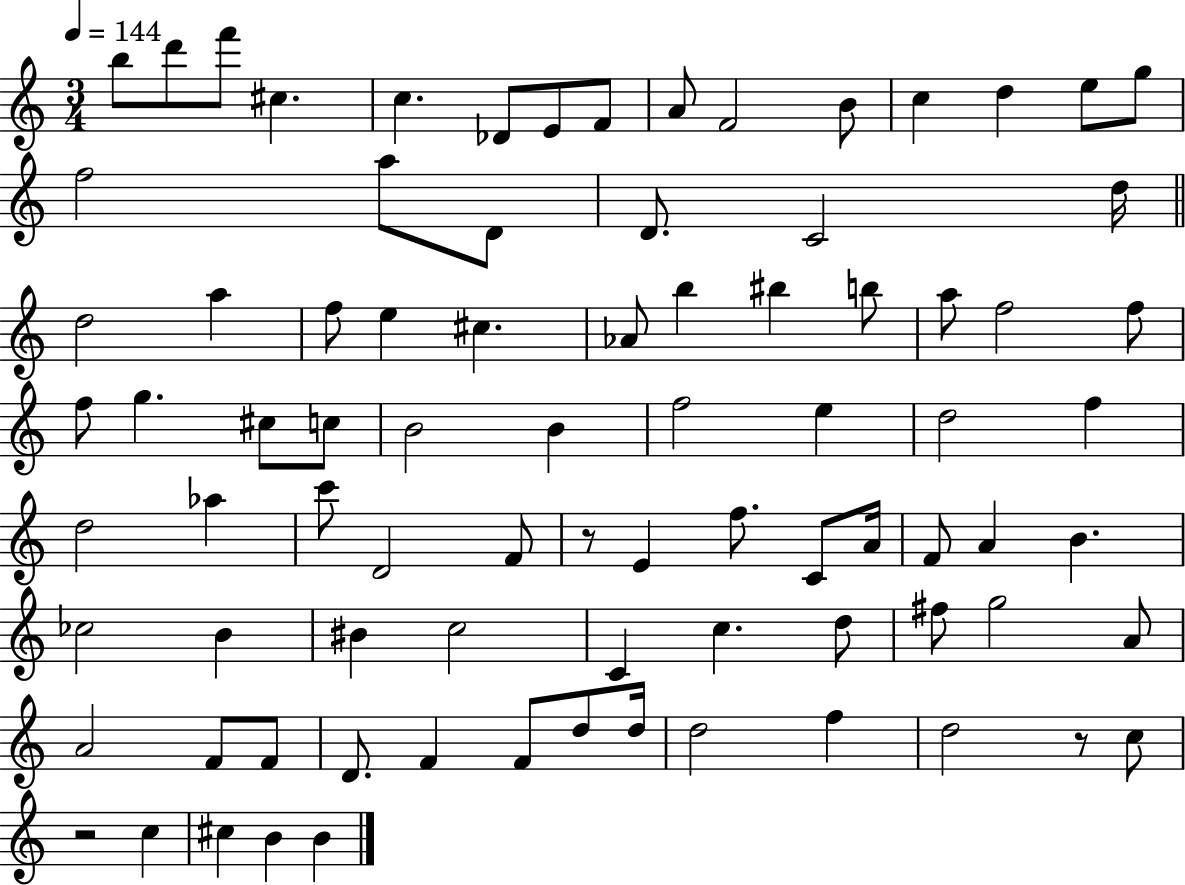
{
  \clef treble
  \numericTimeSignature
  \time 3/4
  \key c \major
  \tempo 4 = 144
  b''8 d'''8 f'''8 cis''4. | c''4. des'8 e'8 f'8 | a'8 f'2 b'8 | c''4 d''4 e''8 g''8 | \break f''2 a''8 d'8 | d'8. c'2 d''16 | \bar "||" \break \key c \major d''2 a''4 | f''8 e''4 cis''4. | aes'8 b''4 bis''4 b''8 | a''8 f''2 f''8 | \break f''8 g''4. cis''8 c''8 | b'2 b'4 | f''2 e''4 | d''2 f''4 | \break d''2 aes''4 | c'''8 d'2 f'8 | r8 e'4 f''8. c'8 a'16 | f'8 a'4 b'4. | \break ces''2 b'4 | bis'4 c''2 | c'4 c''4. d''8 | fis''8 g''2 a'8 | \break a'2 f'8 f'8 | d'8. f'4 f'8 d''8 d''16 | d''2 f''4 | d''2 r8 c''8 | \break r2 c''4 | cis''4 b'4 b'4 | \bar "|."
}